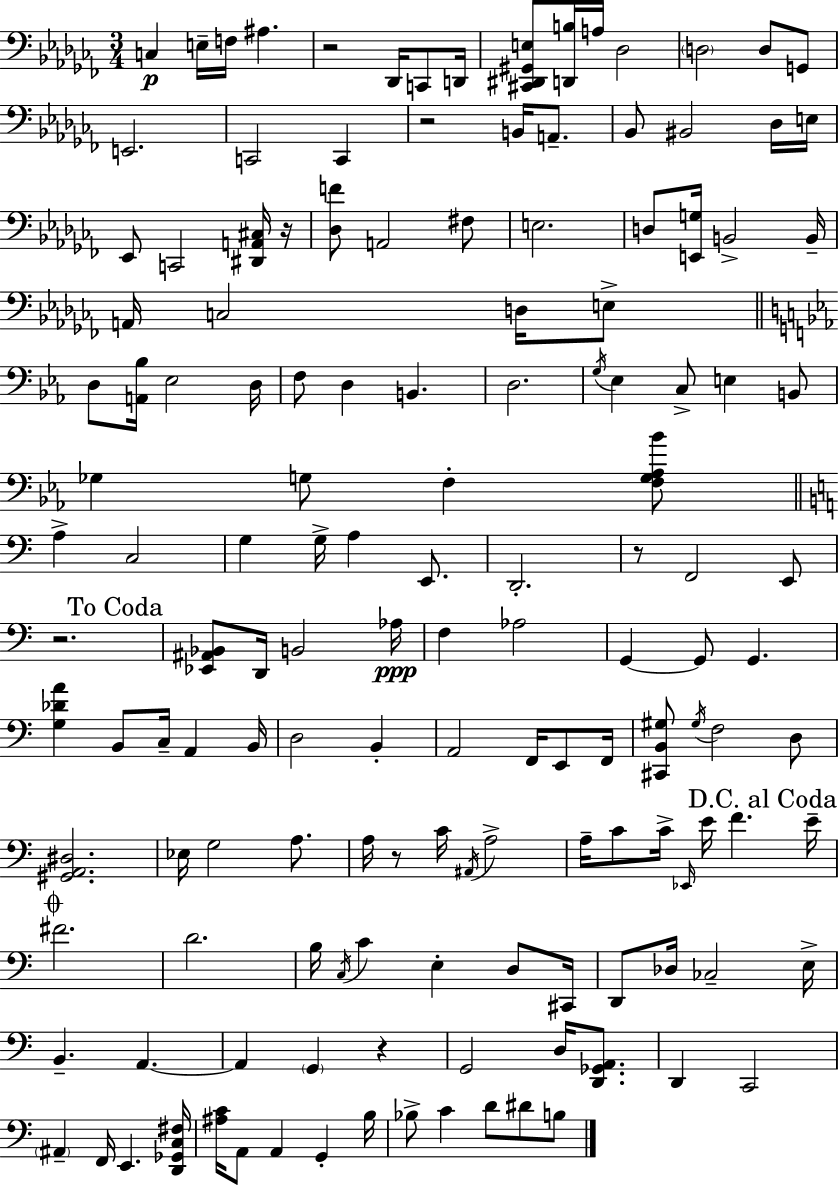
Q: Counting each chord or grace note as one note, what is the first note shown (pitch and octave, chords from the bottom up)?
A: C3